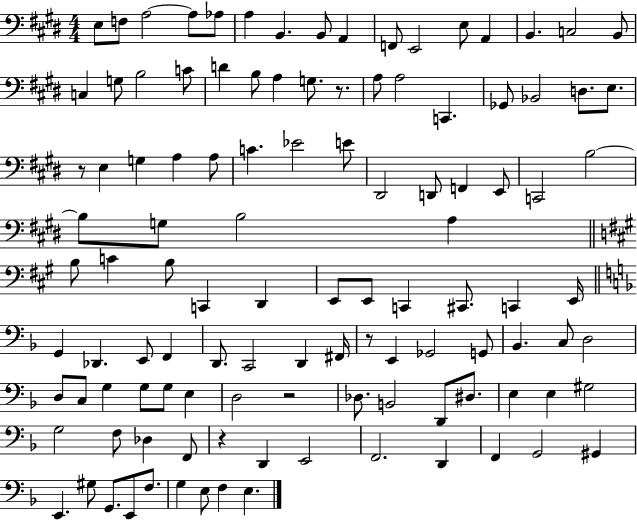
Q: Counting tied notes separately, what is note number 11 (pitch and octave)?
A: E2